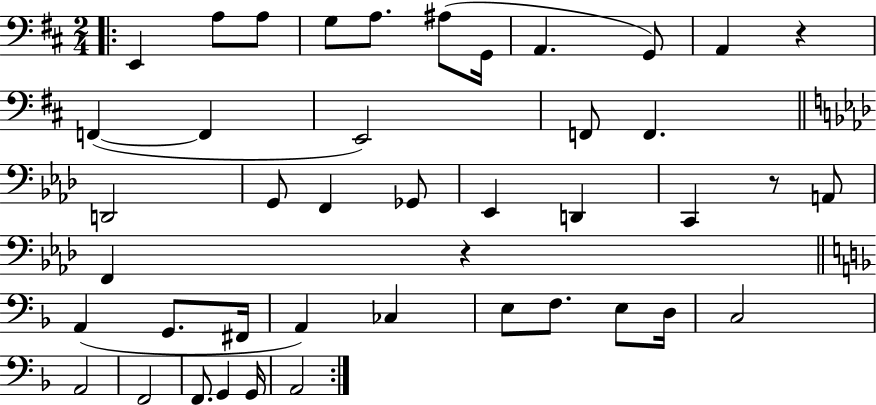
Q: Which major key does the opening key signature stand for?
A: D major